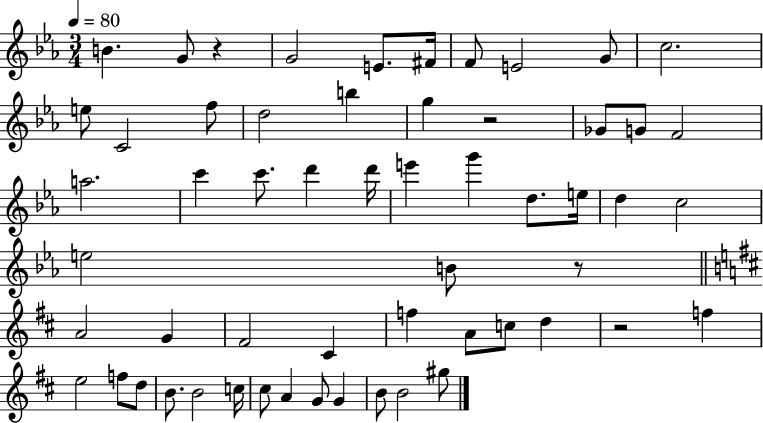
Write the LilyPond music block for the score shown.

{
  \clef treble
  \numericTimeSignature
  \time 3/4
  \key ees \major
  \tempo 4 = 80
  b'4. g'8 r4 | g'2 e'8. fis'16 | f'8 e'2 g'8 | c''2. | \break e''8 c'2 f''8 | d''2 b''4 | g''4 r2 | ges'8 g'8 f'2 | \break a''2. | c'''4 c'''8. d'''4 d'''16 | e'''4 g'''4 d''8. e''16 | d''4 c''2 | \break e''2 b'8 r8 | \bar "||" \break \key d \major a'2 g'4 | fis'2 cis'4 | f''4 a'8 c''8 d''4 | r2 f''4 | \break e''2 f''8 d''8 | b'8. b'2 c''16 | cis''8 a'4 g'8 g'4 | b'8 b'2 gis''8 | \break \bar "|."
}